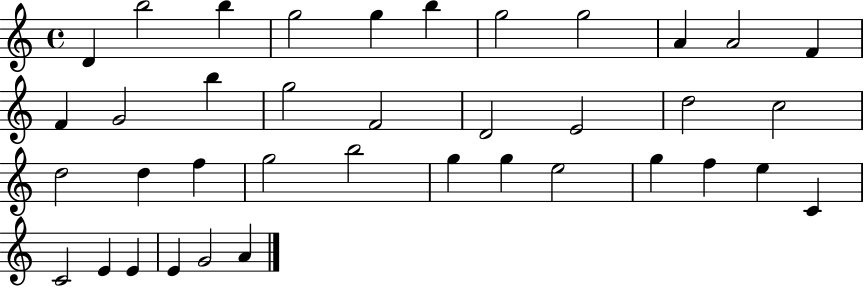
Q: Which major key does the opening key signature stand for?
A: C major